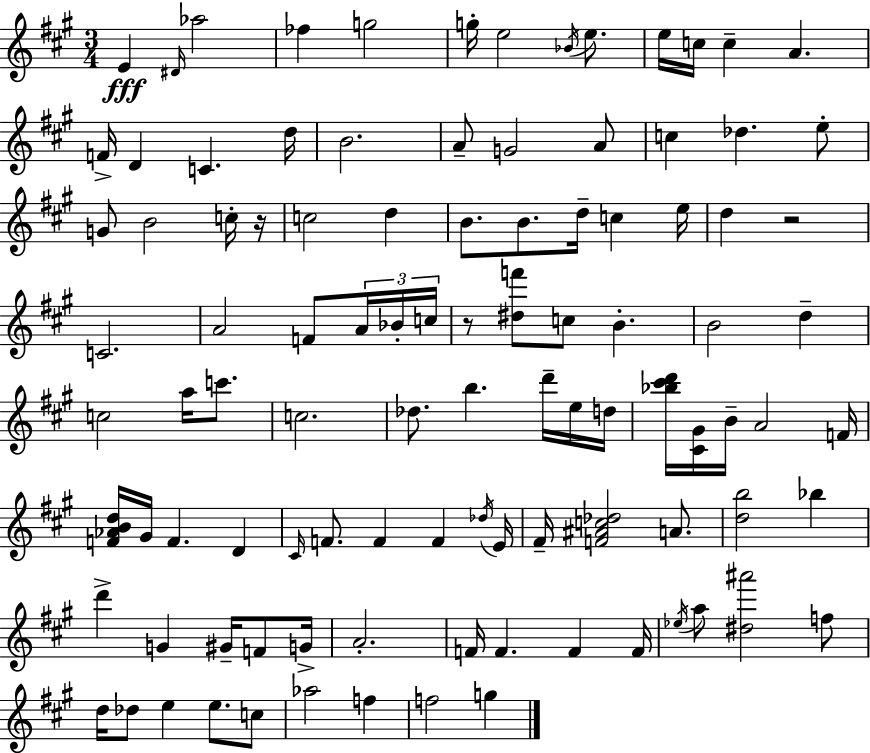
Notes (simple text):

E4/q {D#4/s} Ab5/h Fb5/q G5/h G5/s E5/h {Bb4/s} E5/e. E5/s C5/s C5/q A4/q. F4/s D4/q C4/q. D5/s B4/h. A4/e G4/h A4/e C5/q Db5/q. E5/e G4/e B4/h C5/s R/s C5/h D5/q B4/e. B4/e. D5/s C5/q E5/s D5/q R/h C4/h. A4/h F4/e 3(A4/s Bb4/s C5/s) R/e [D#5,F6]/e C5/e B4/q. B4/h D5/q C5/h A5/s C6/e. C5/h. Db5/e. B5/q. D6/s E5/s D5/s [Bb5,C#6,D6]/s [C#4,G#4]/s B4/s A4/h F4/s [F4,Ab4,B4,D5]/s G#4/s F4/q. D4/q {C#4/s} F4/e. F4/q F4/q {Db5/s} E4/s F#4/s [F4,A#4,C5,Db5]/h A4/e. [D5,B5]/h Bb5/q D6/q G4/q G#4/s F4/e G4/s A4/h. F4/s F4/q. F4/q F4/s {Eb5/s} A5/e [D#5,A#6]/h F5/e D5/s Db5/e E5/q E5/e. C5/e Ab5/h F5/q F5/h G5/q